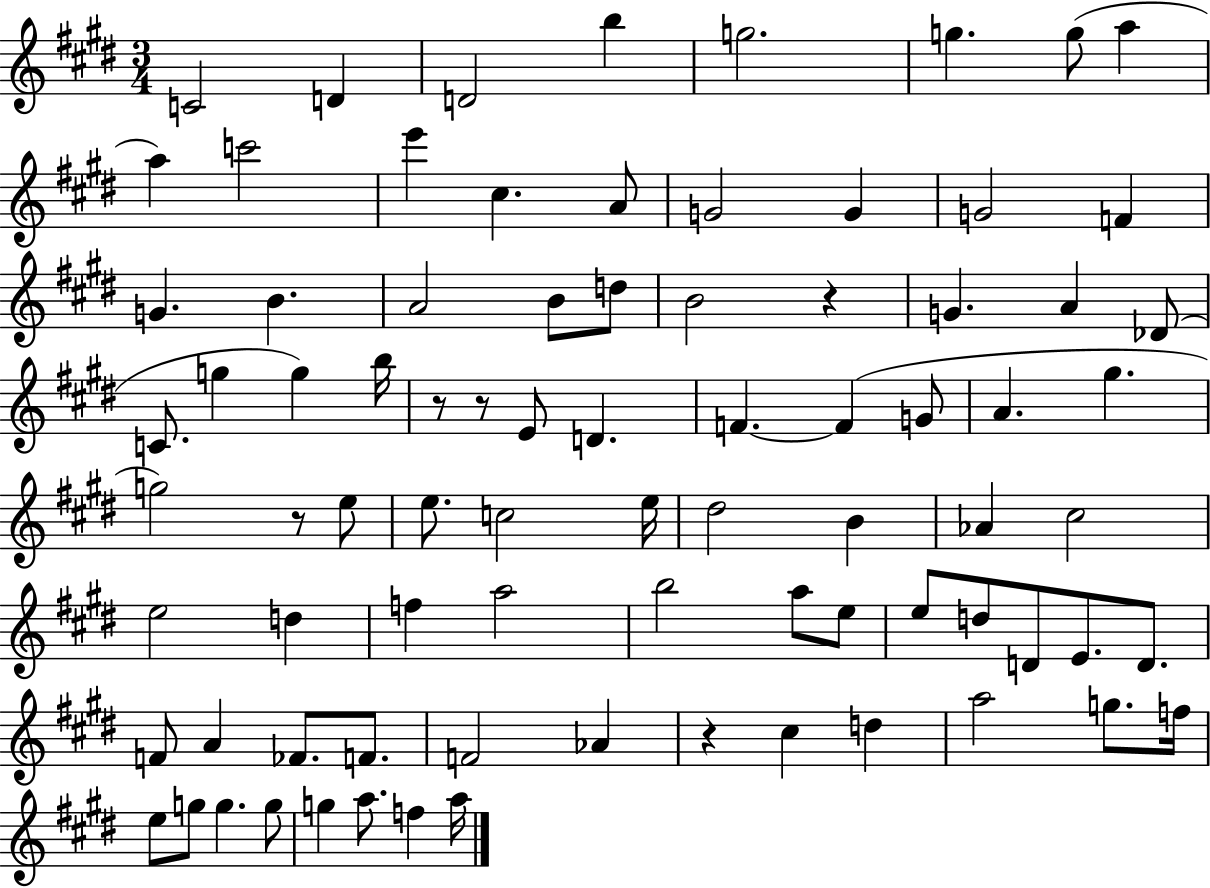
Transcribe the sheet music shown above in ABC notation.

X:1
T:
M:3/4
L:1/8
K:E
=C4 =D2 | =D4 b2 | =g6 | =g3 (=g a2 |
a2) =c'4 | e'2 c3 A | =G4 =G2 | =G4 =F2 |
=G3 B3 | A4 B =d | B4 z2 | =G3 A2 (_D |
=C3/2 =g2 =g2) b/2 | z z E =D3 | =F3- (=F2 =G | A3 g3 |
=g4) z e | e3/2 =c4 e/2 | d4 B2 | _A2 c4 |
e4 =d2 | =f2 a4 | b4 a e | e =d =D E3/2 =D3/2 |
=F A2 _F3/2 =F3/2 | =F4 _A2 | z2 c2 =d2 | a4 =g3/2 =f/2 |
e =g =g3 =g | =g2 a3/2 =f2 a/2 |]